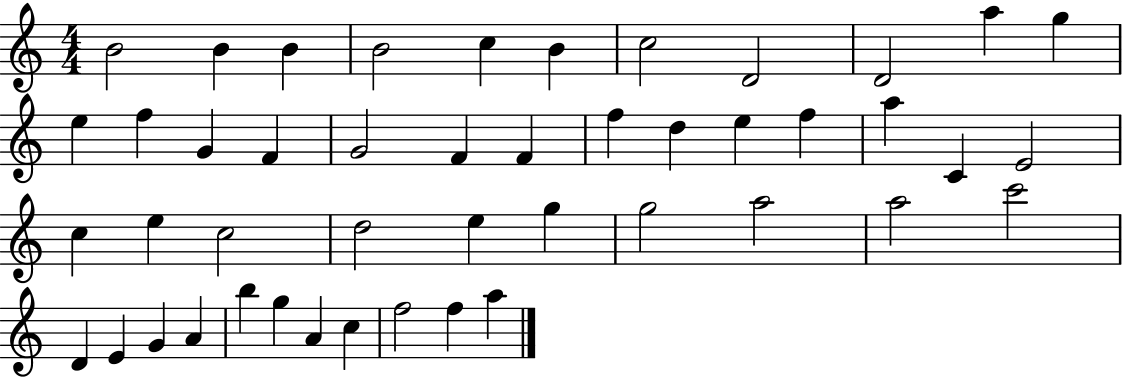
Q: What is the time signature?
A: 4/4